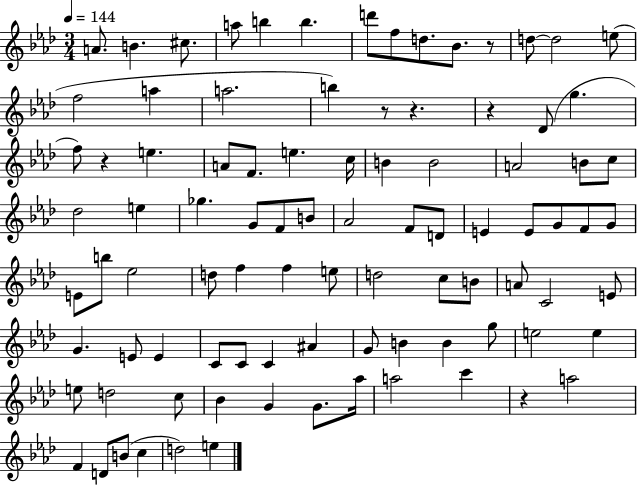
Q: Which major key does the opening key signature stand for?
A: Ab major